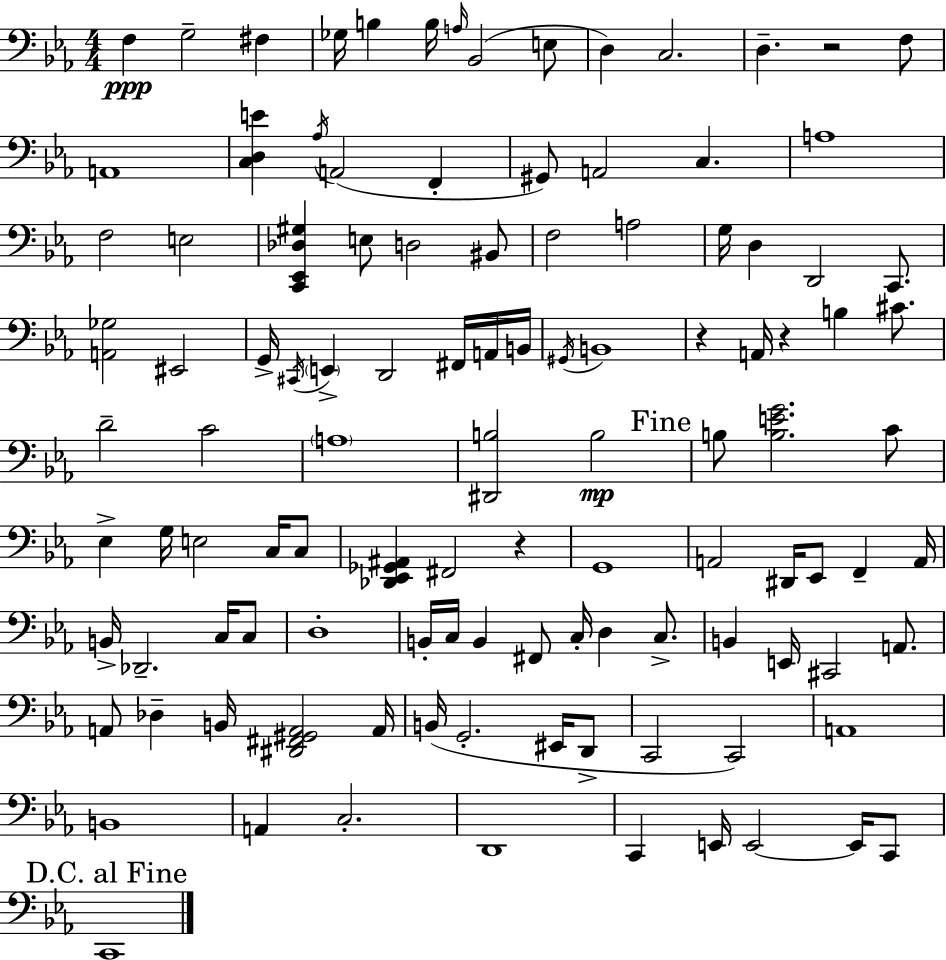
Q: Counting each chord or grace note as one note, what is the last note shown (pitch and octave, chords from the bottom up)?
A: C2